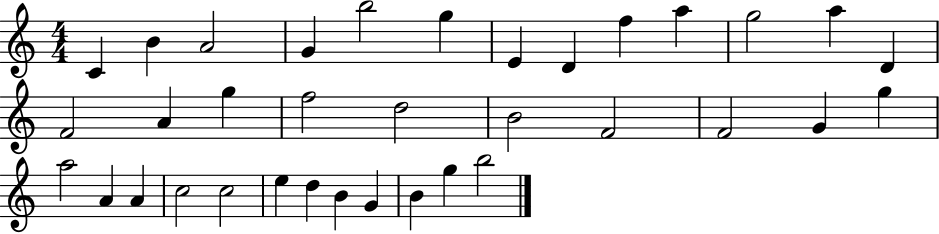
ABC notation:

X:1
T:
M:4/4
L:1/8
K:C
C2 B2 A4 | G2 b4 g2 | E2 D2 f2 a2 | g4 a2 D2 |
F4 A2 g2 | f4 d4 | B4 F4 | F4 G2 g2 |
a4 A2 A2 | c4 c4 | e2 d2 B2 G2 | B2 g2 b4 |]